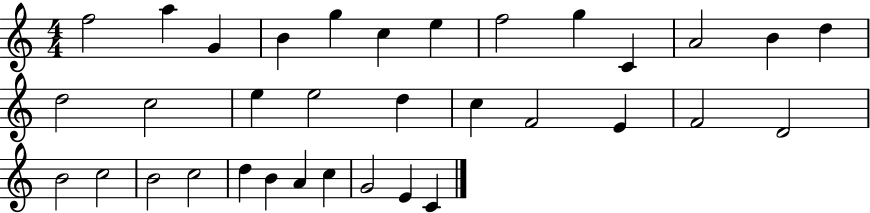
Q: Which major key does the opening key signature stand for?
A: C major